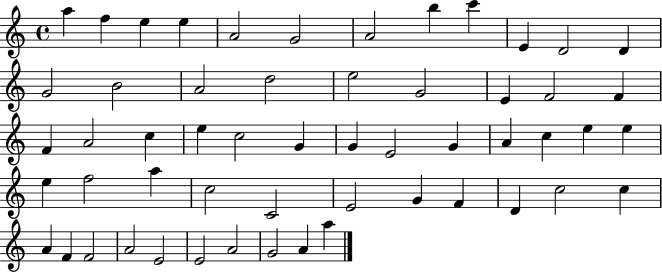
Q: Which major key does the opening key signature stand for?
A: C major